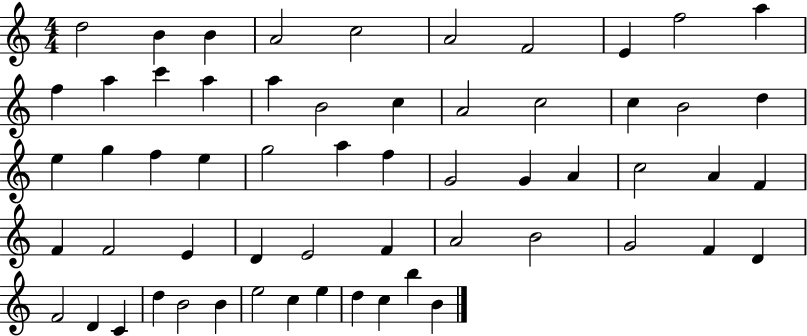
D5/h B4/q B4/q A4/h C5/h A4/h F4/h E4/q F5/h A5/q F5/q A5/q C6/q A5/q A5/q B4/h C5/q A4/h C5/h C5/q B4/h D5/q E5/q G5/q F5/q E5/q G5/h A5/q F5/q G4/h G4/q A4/q C5/h A4/q F4/q F4/q F4/h E4/q D4/q E4/h F4/q A4/h B4/h G4/h F4/q D4/q F4/h D4/q C4/q D5/q B4/h B4/q E5/h C5/q E5/q D5/q C5/q B5/q B4/q